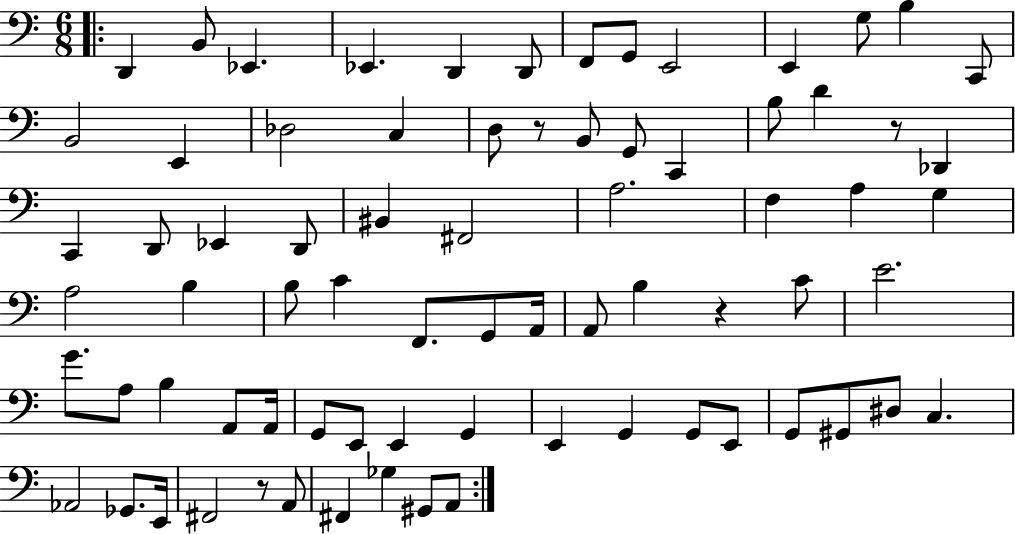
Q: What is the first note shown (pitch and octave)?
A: D2